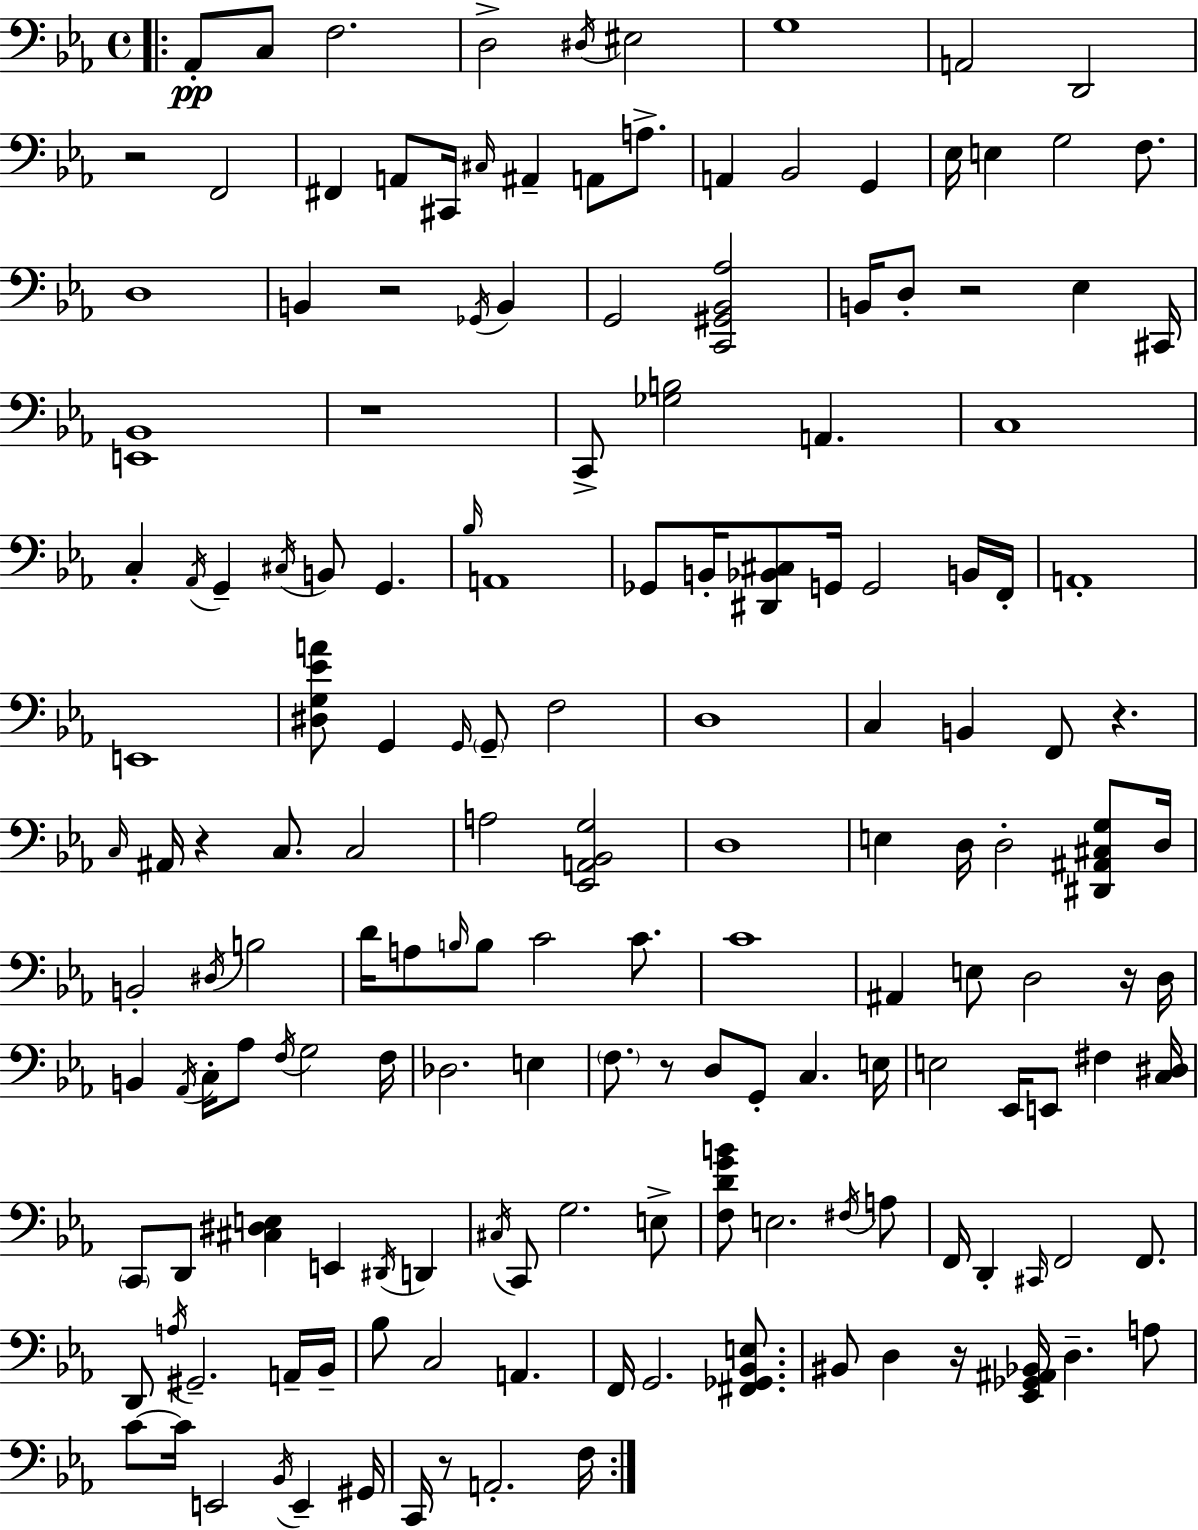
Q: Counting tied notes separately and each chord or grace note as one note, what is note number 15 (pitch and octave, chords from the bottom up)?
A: A#2